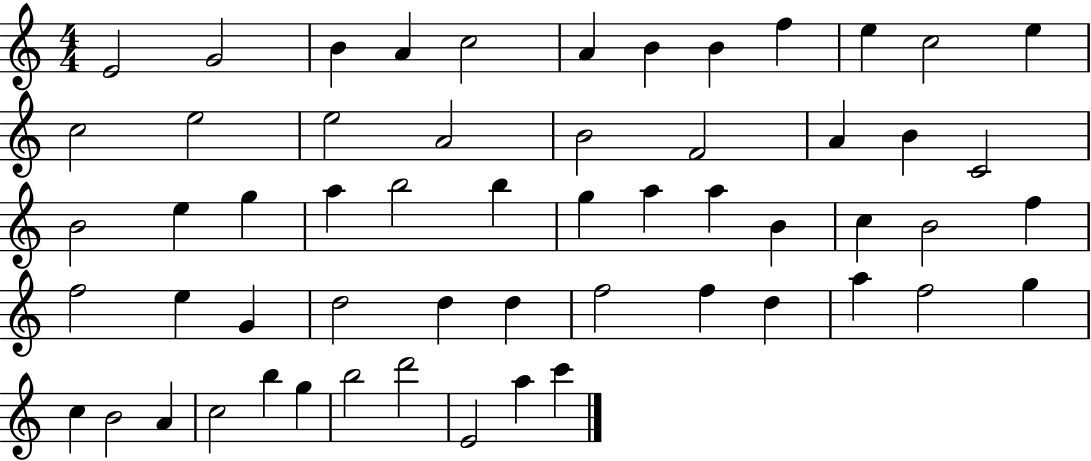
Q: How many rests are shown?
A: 0